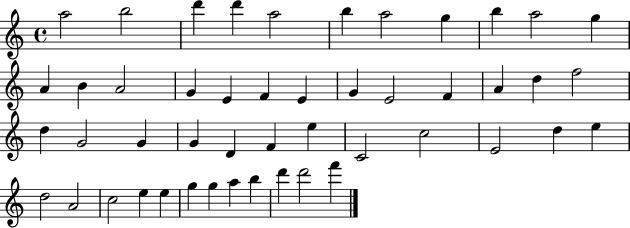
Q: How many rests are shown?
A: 0